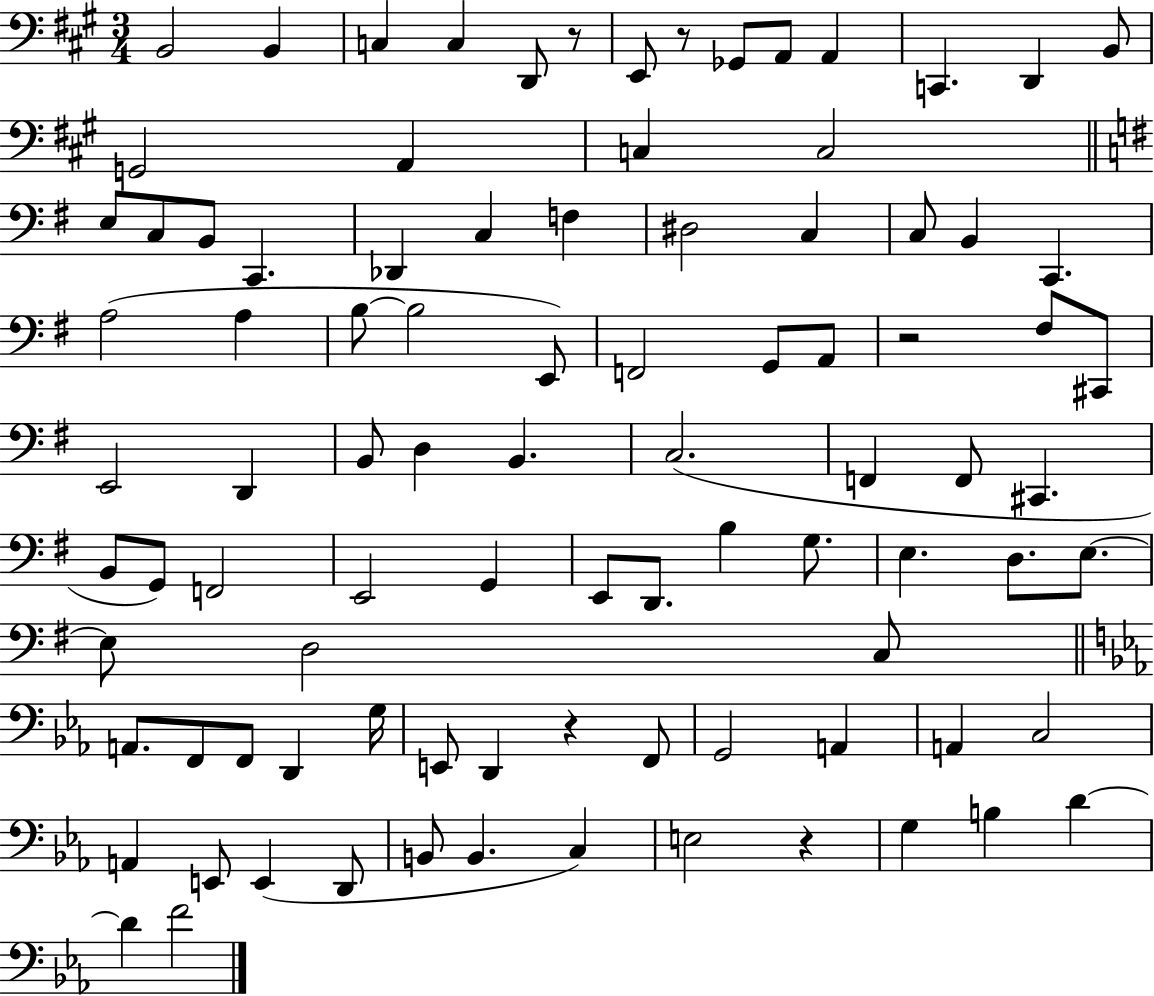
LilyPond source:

{
  \clef bass
  \numericTimeSignature
  \time 3/4
  \key a \major
  b,2 b,4 | c4 c4 d,8 r8 | e,8 r8 ges,8 a,8 a,4 | c,4. d,4 b,8 | \break g,2 a,4 | c4 c2 | \bar "||" \break \key g \major e8 c8 b,8 c,4. | des,4 c4 f4 | dis2 c4 | c8 b,4 c,4. | \break a2( a4 | b8~ b2 e,8) | f,2 g,8 a,8 | r2 fis8 cis,8 | \break e,2 d,4 | b,8 d4 b,4. | c2.( | f,4 f,8 cis,4. | \break b,8 g,8) f,2 | e,2 g,4 | e,8 d,8. b4 g8. | e4. d8. e8.~ | \break e8 d2 c8 | \bar "||" \break \key c \minor a,8. f,8 f,8 d,4 g16 | e,8 d,4 r4 f,8 | g,2 a,4 | a,4 c2 | \break a,4 e,8 e,4( d,8 | b,8 b,4. c4) | e2 r4 | g4 b4 d'4~ | \break d'4 f'2 | \bar "|."
}